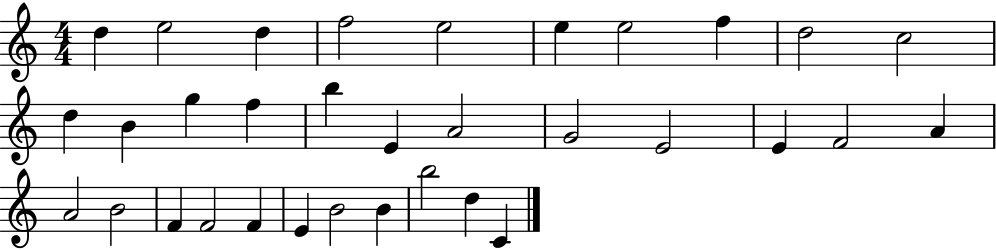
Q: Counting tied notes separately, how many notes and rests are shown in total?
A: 33